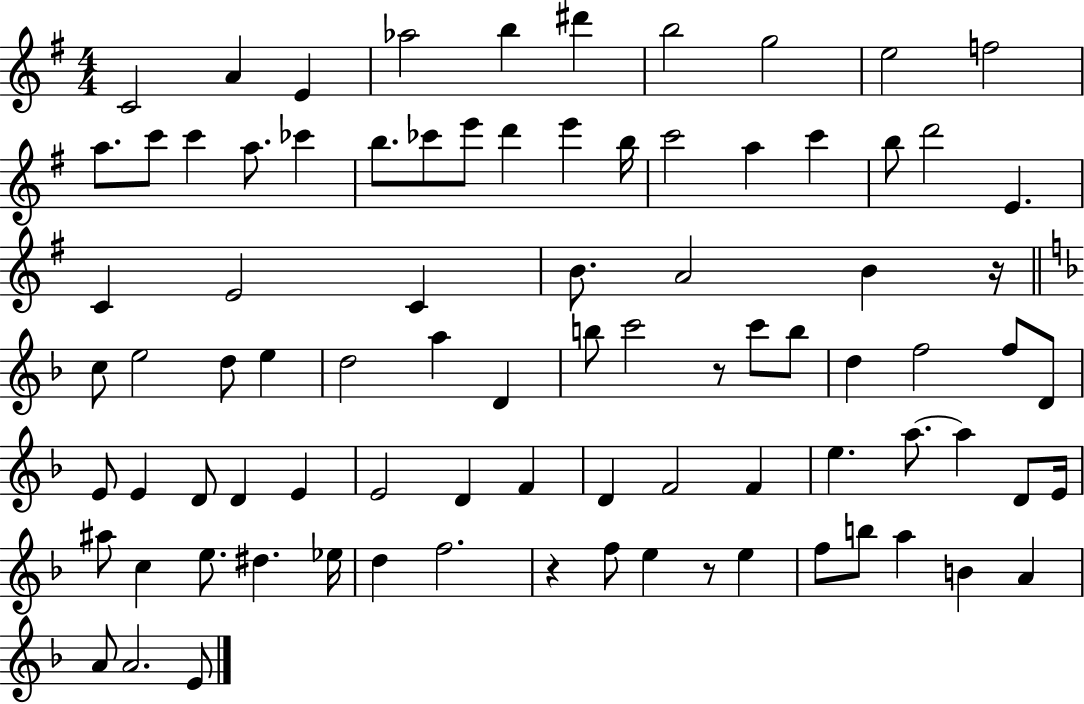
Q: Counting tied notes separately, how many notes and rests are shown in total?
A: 86